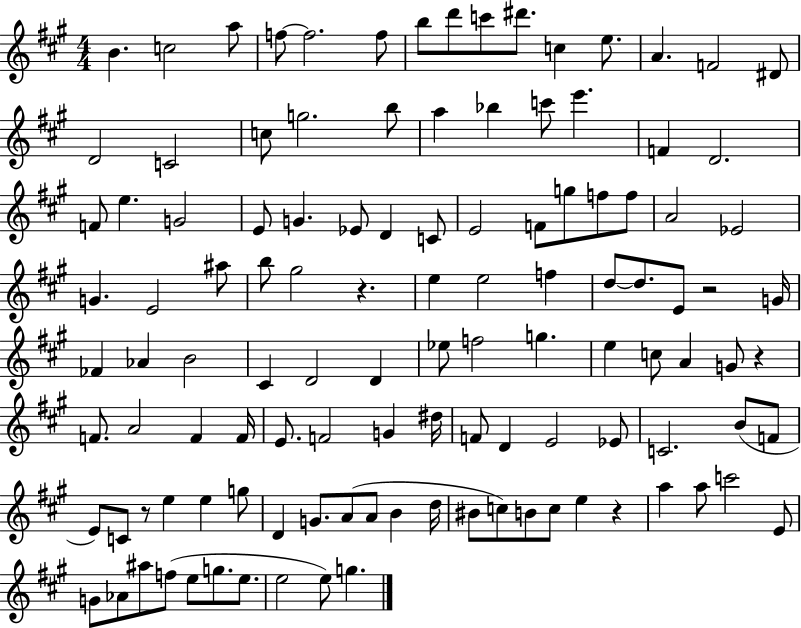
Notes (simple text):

B4/q. C5/h A5/e F5/e F5/h. F5/e B5/e D6/e C6/e D#6/e. C5/q E5/e. A4/q. F4/h D#4/e D4/h C4/h C5/e G5/h. B5/e A5/q Bb5/q C6/e E6/q. F4/q D4/h. F4/e E5/q. G4/h E4/e G4/q. Eb4/e D4/q C4/e E4/h F4/e G5/e F5/e F5/e A4/h Eb4/h G4/q. E4/h A#5/e B5/e G#5/h R/q. E5/q E5/h F5/q D5/e D5/e. E4/e R/h G4/s Fb4/q Ab4/q B4/h C#4/q D4/h D4/q Eb5/e F5/h G5/q. E5/q C5/e A4/q G4/e R/q F4/e. A4/h F4/q F4/s E4/e. F4/h G4/q D#5/s F4/e D4/q E4/h Eb4/e C4/h. B4/e F4/e E4/e C4/e R/e E5/q E5/q G5/e D4/q G4/e. A4/e A4/e B4/q D5/s B#4/e C5/e B4/e C5/e E5/q R/q A5/q A5/e C6/h E4/e G4/e Ab4/e A#5/e F5/e E5/e G5/e. E5/e. E5/h E5/e G5/q.